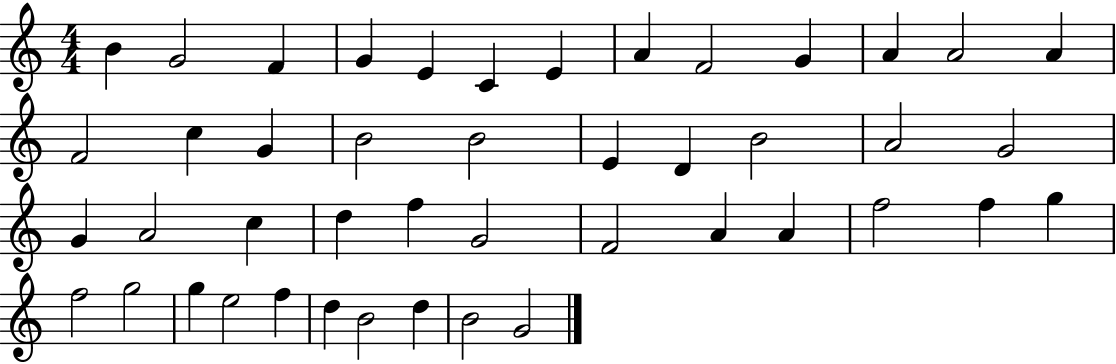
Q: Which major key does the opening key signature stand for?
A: C major